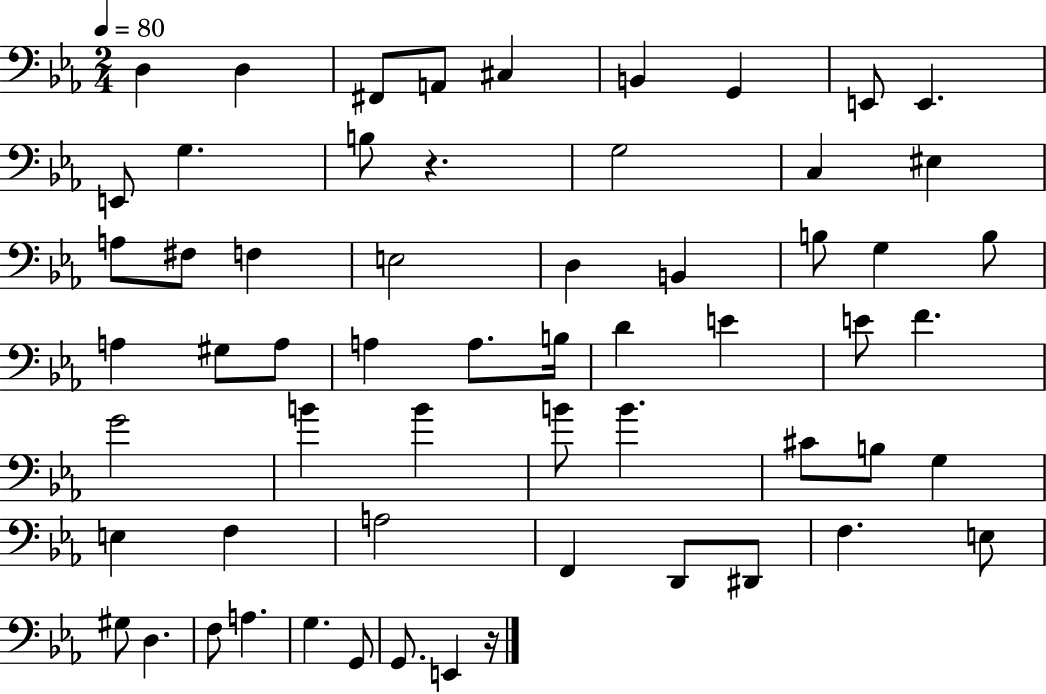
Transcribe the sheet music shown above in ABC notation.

X:1
T:
M:2/4
L:1/8
Q:1/4=80
K:Eb clef=bass
D,2 D,2 | ^F,, =A,, ^C,2 | =B,,2 G,,2 | =E,, =E,,3 |
=E,, G,3 | =B, z3 | G,4 | C,2 ^E,2 |
=A, ^F, =F,2 | =E,4 | D,2 =B,,2 | =B, G,2 =B, |
=A,2 ^G, =A, | =A,2 =A,3/2 =B,/2 | D2 =E2 | =E F3 |
G4 | =B2 =B2 | =B =B3 | ^C =B, G,2 |
=E,2 F,2 | =A,4 | F,,2 D,, ^D,, | F,3 =E, |
^G, D,3 | F, =A,3 | G,3 G,, | G,,3/2 =E,,2 z/2 |]